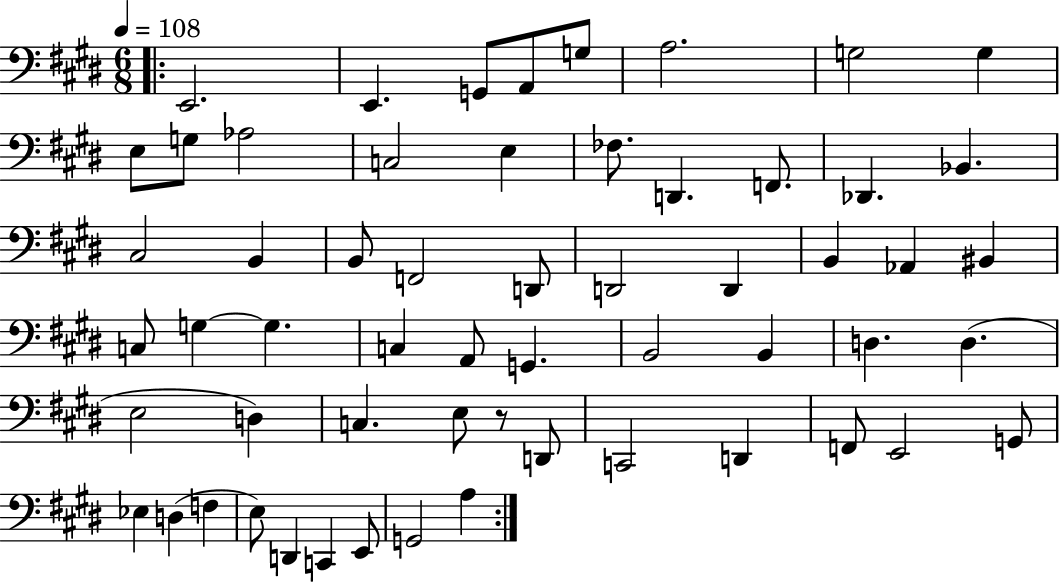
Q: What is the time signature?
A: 6/8